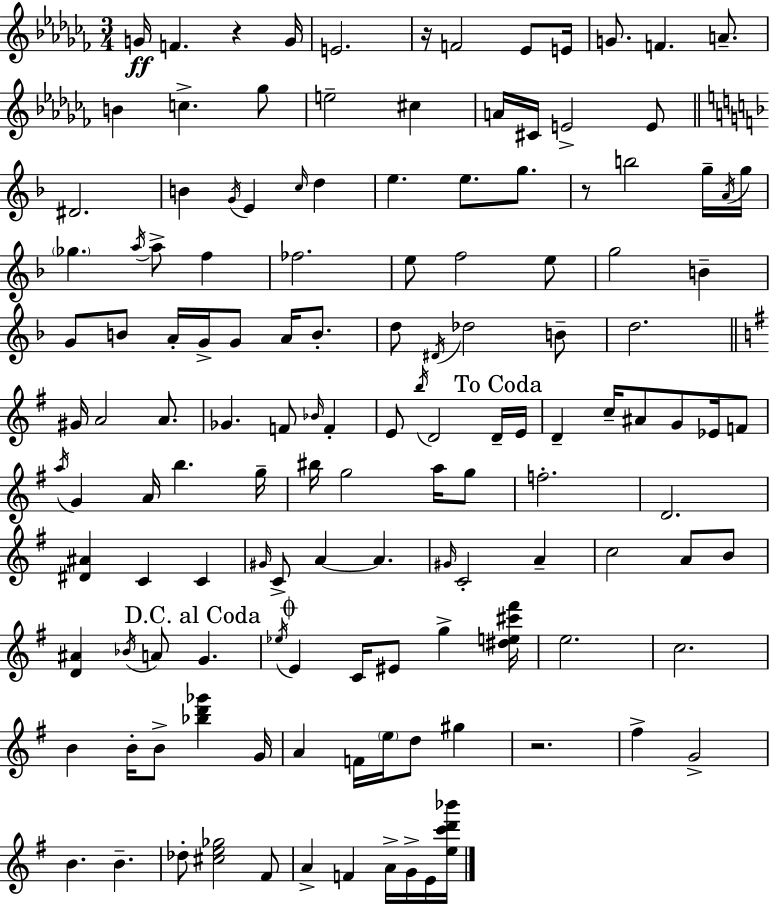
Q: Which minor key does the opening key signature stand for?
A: Ab minor